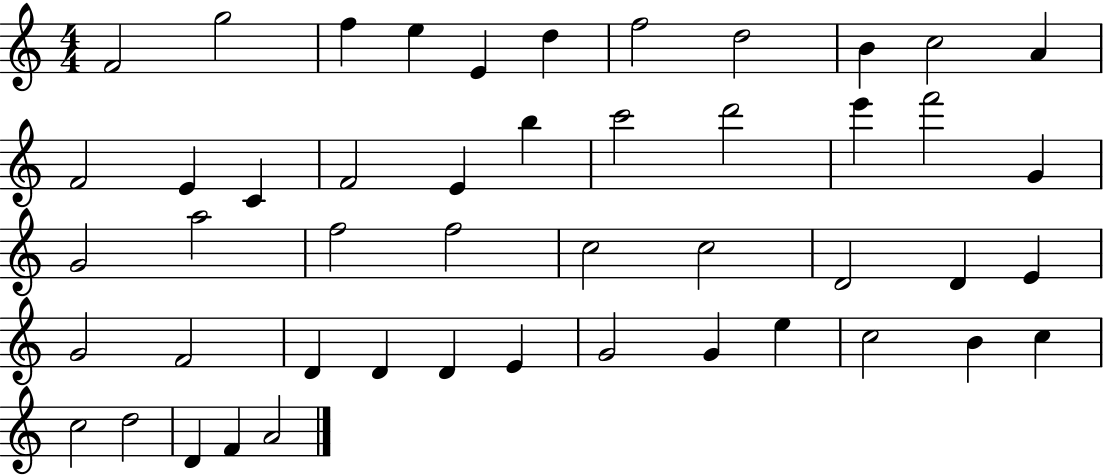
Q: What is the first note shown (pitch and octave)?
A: F4